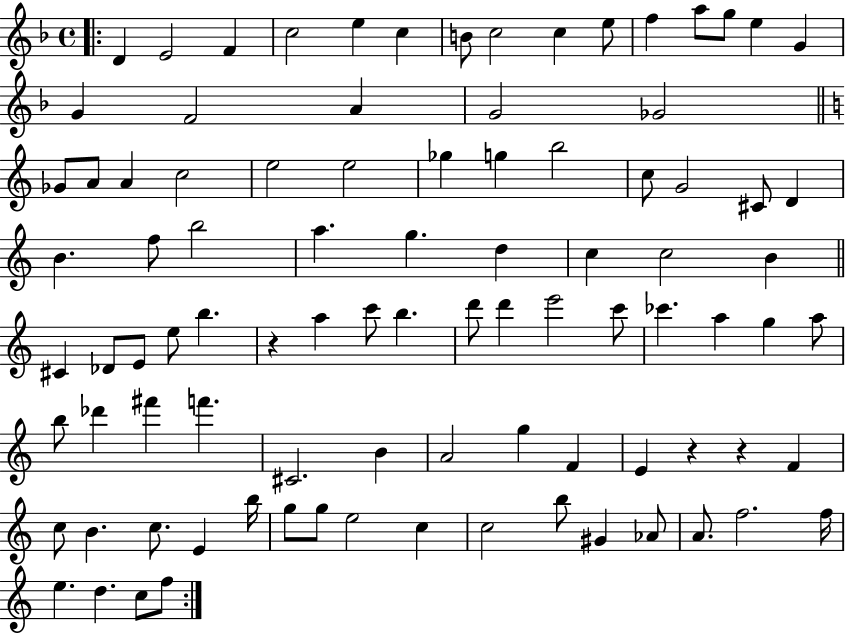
{
  \clef treble
  \time 4/4
  \defaultTimeSignature
  \key f \major
  \repeat volta 2 { \bar ".|:" d'4 e'2 f'4 | c''2 e''4 c''4 | b'8 c''2 c''4 e''8 | f''4 a''8 g''8 e''4 g'4 | \break g'4 f'2 a'4 | g'2 ges'2 | \bar "||" \break \key c \major ges'8 a'8 a'4 c''2 | e''2 e''2 | ges''4 g''4 b''2 | c''8 g'2 cis'8 d'4 | \break b'4. f''8 b''2 | a''4. g''4. d''4 | c''4 c''2 b'4 | \bar "||" \break \key c \major cis'4 des'8 e'8 e''8 b''4. | r4 a''4 c'''8 b''4. | d'''8 d'''4 e'''2 c'''8 | ces'''4. a''4 g''4 a''8 | \break b''8 des'''4 fis'''4 f'''4. | cis'2. b'4 | a'2 g''4 f'4 | e'4 r4 r4 f'4 | \break c''8 b'4. c''8. e'4 b''16 | g''8 g''8 e''2 c''4 | c''2 b''8 gis'4 aes'8 | a'8. f''2. f''16 | \break e''4. d''4. c''8 f''8 | }
}